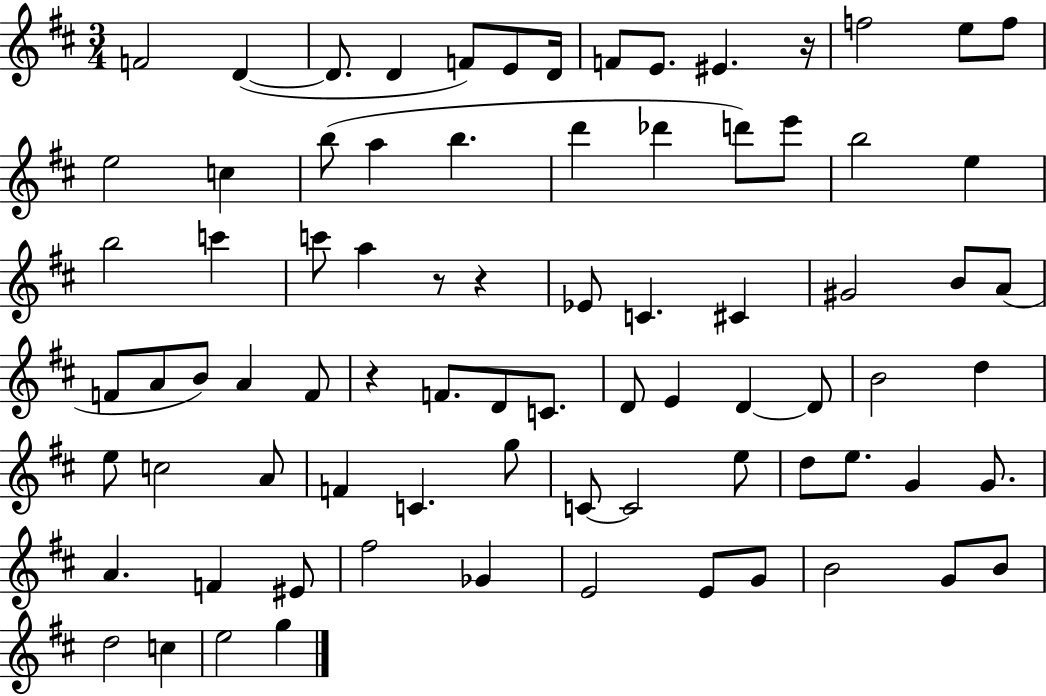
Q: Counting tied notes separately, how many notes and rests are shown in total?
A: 80